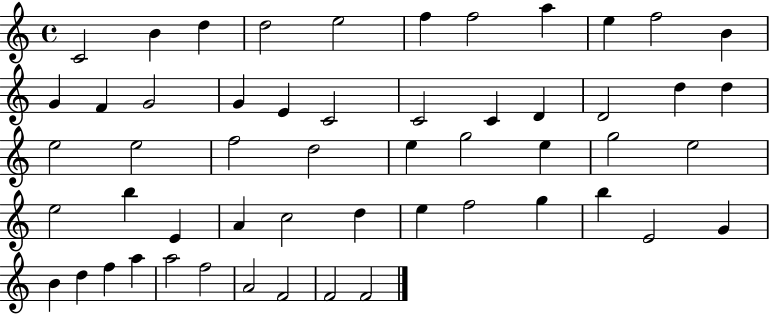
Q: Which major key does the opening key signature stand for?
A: C major